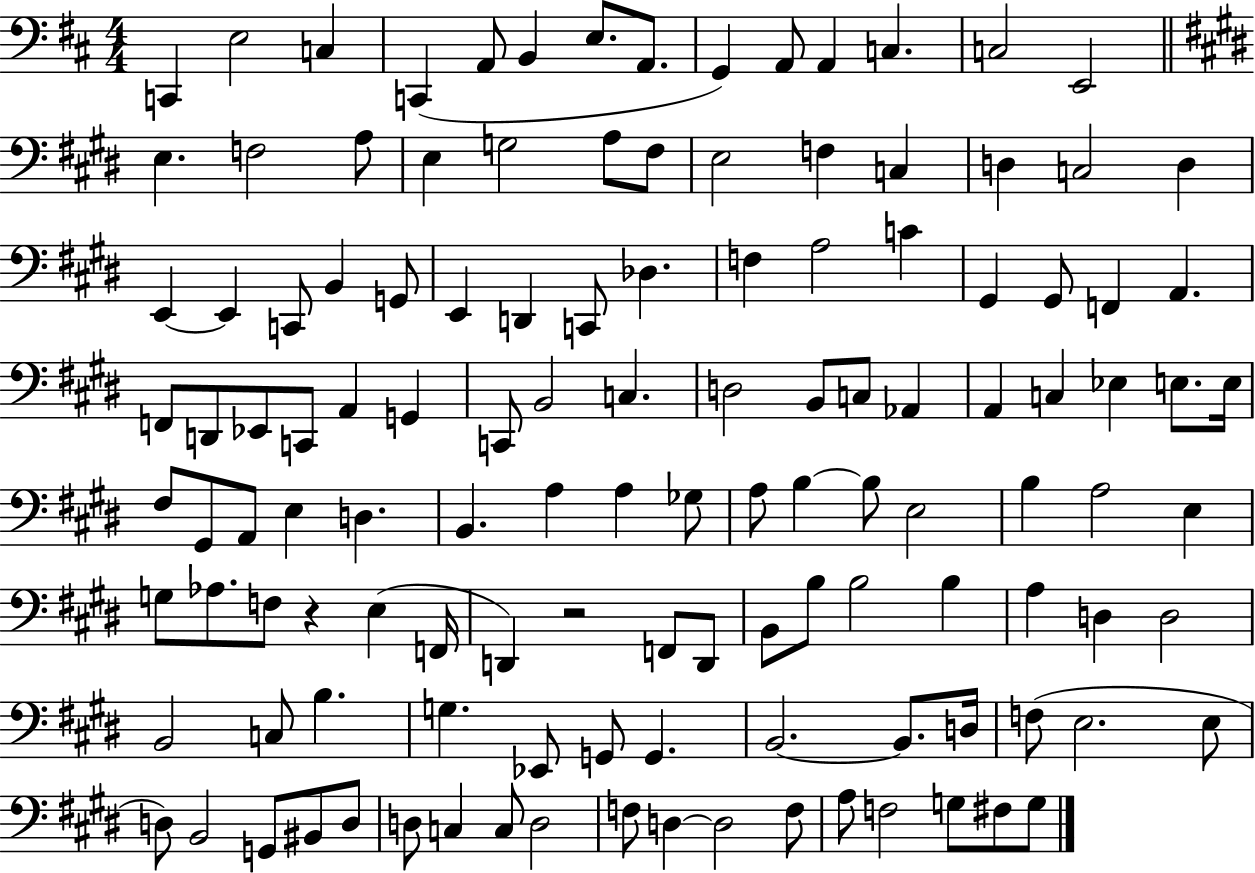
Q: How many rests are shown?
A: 2